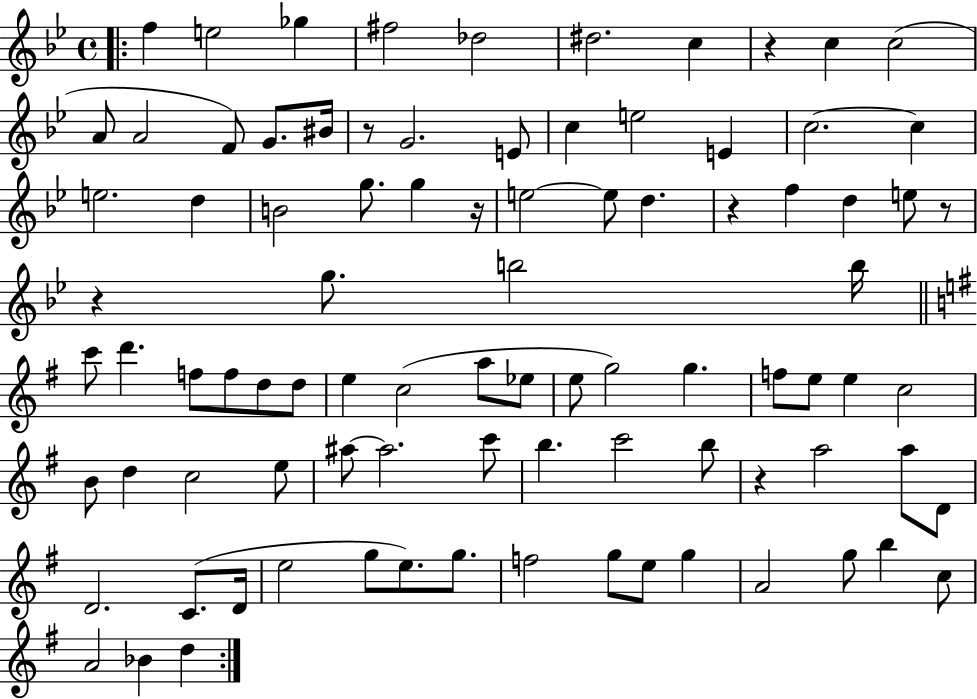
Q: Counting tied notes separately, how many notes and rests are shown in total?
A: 90